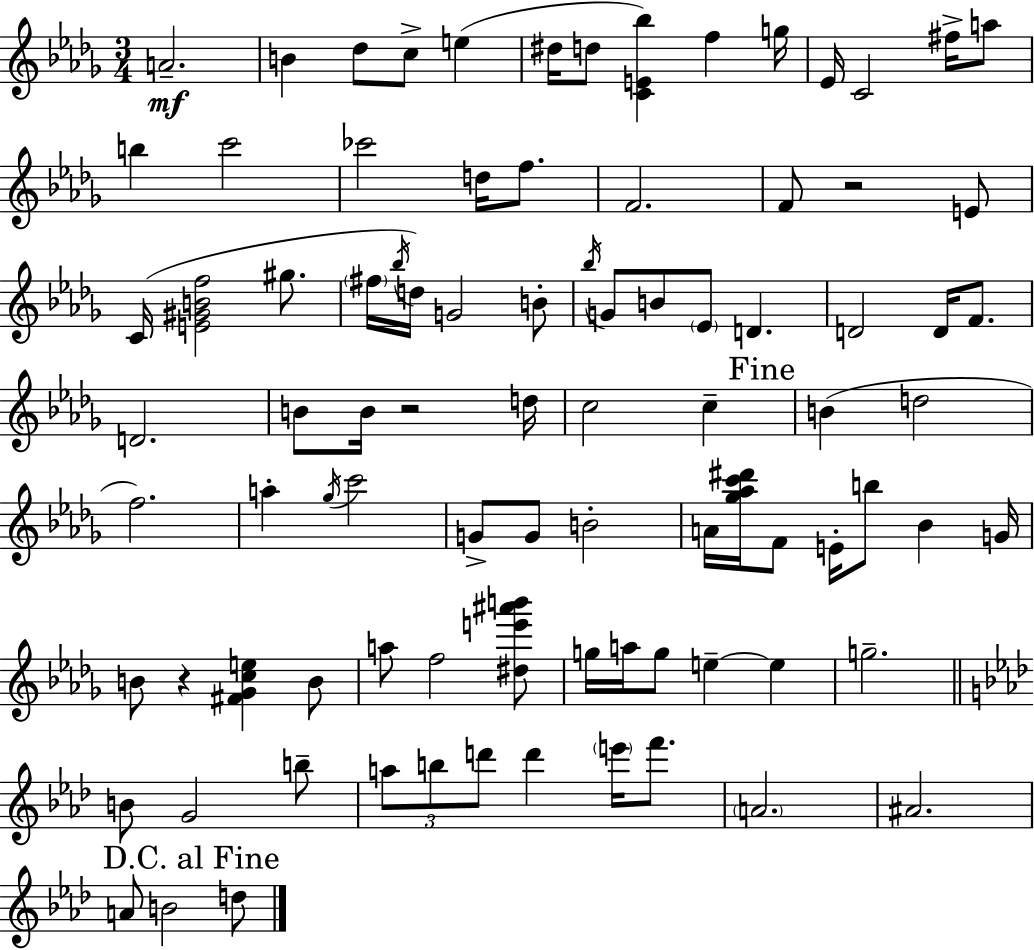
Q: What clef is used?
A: treble